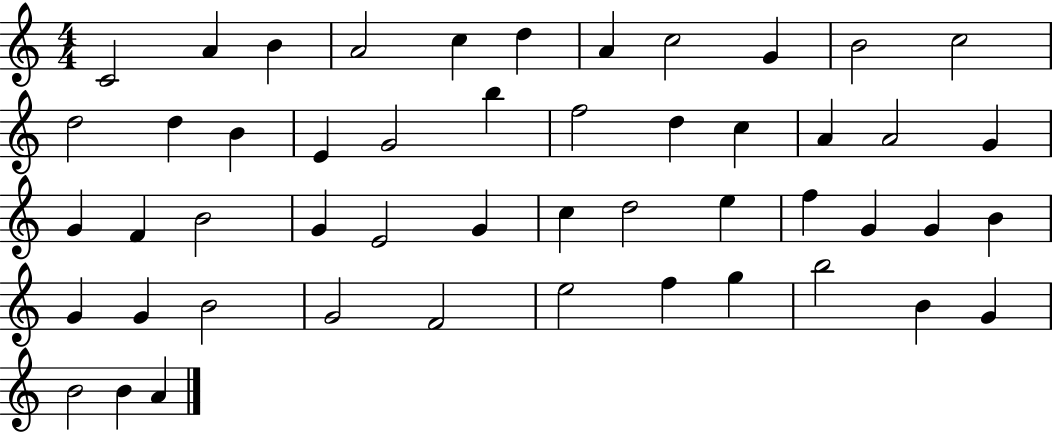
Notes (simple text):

C4/h A4/q B4/q A4/h C5/q D5/q A4/q C5/h G4/q B4/h C5/h D5/h D5/q B4/q E4/q G4/h B5/q F5/h D5/q C5/q A4/q A4/h G4/q G4/q F4/q B4/h G4/q E4/h G4/q C5/q D5/h E5/q F5/q G4/q G4/q B4/q G4/q G4/q B4/h G4/h F4/h E5/h F5/q G5/q B5/h B4/q G4/q B4/h B4/q A4/q